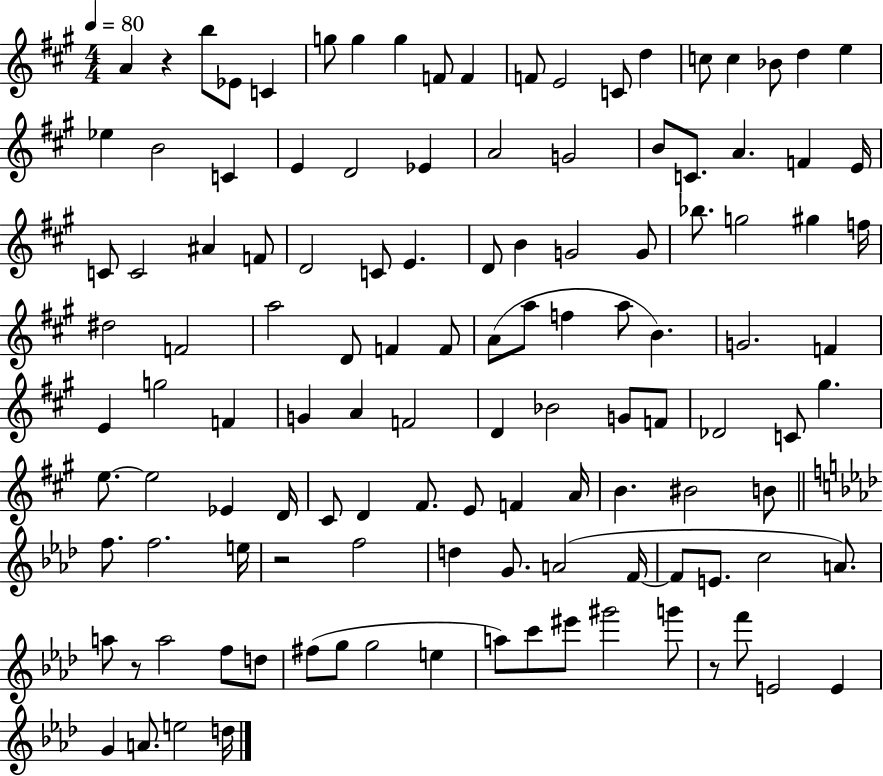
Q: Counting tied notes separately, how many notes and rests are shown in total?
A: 121